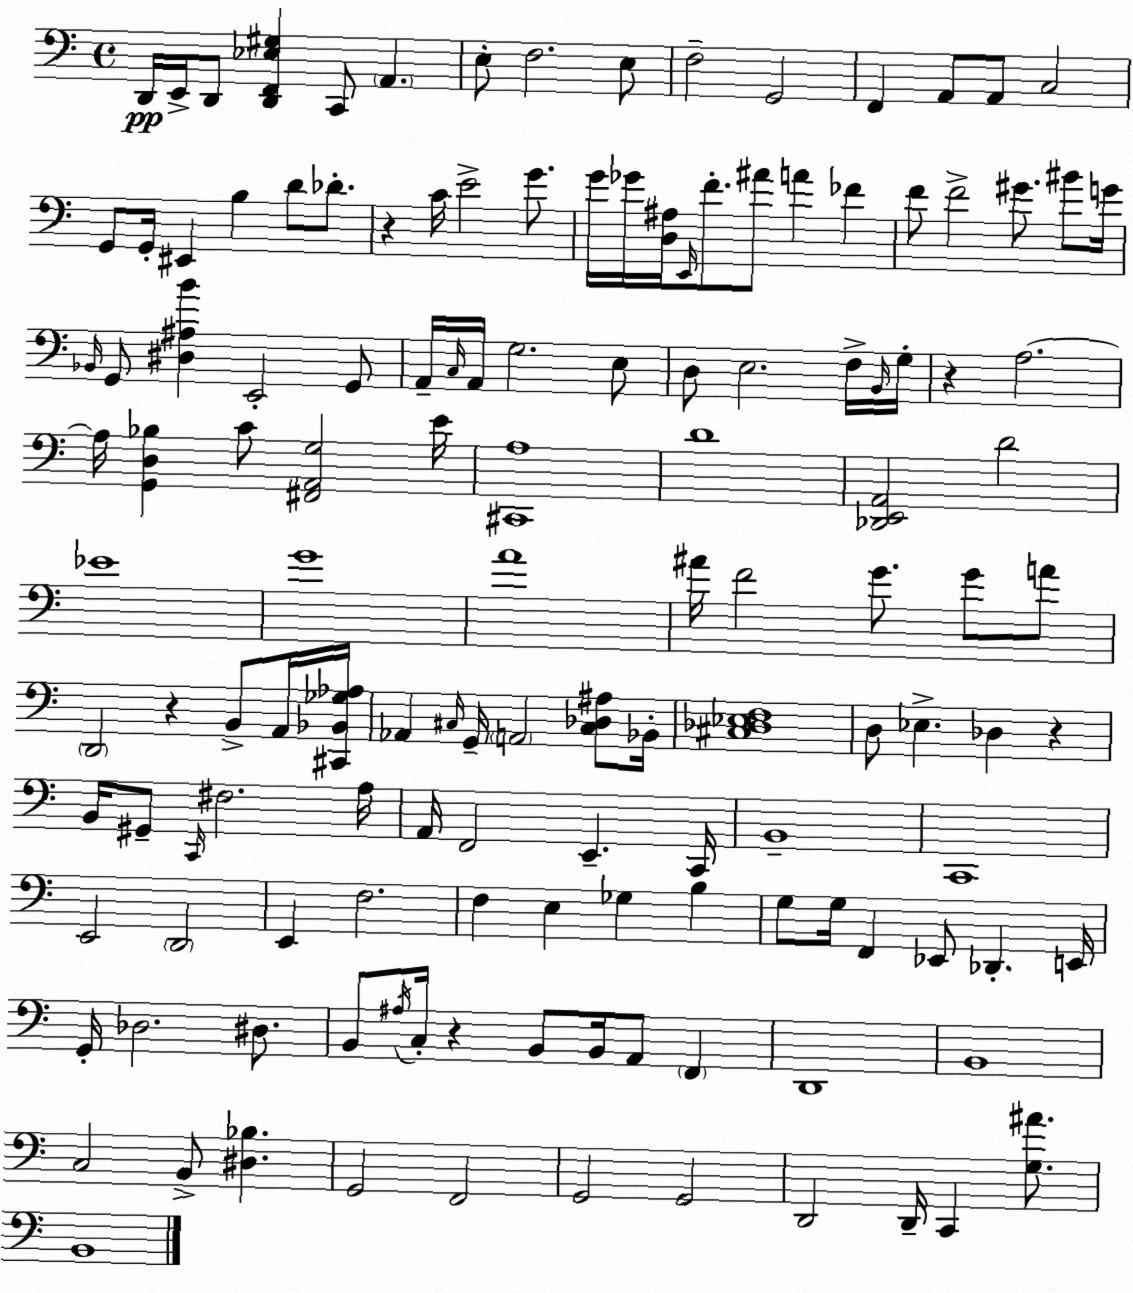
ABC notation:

X:1
T:
M:C
L:1/8
K:Am clef=bass
!pp!D,,/2 !accent!E,,/2 D,, [D,,F,,_E,^G,]2 C,, A,,3 | .E, F,6 E, | !tenuto!F,4 G,,4 | F,,2 A,, A,, C,4 |
G,, .G,,/2 ^E,,2 B,2 D ._D3/2 | z2 C/2 !accent!E4 G3/2 | G/2 _G/2 [D,^A,]/2 {E,,/2} .F3/2 ^A =A2 _F2 | F !accent!F4 ^G3/2 ^B =G/2 |
{_B,,/2} G,, [^D,^A,=B]2 .E,,4 G,, | !tenuto!A,,/2 {C,/2} A,,/2 G,6 E, | D, E,6 !accent!F,/2 {B,,/2} .G,/2 | z2 A,6- |
A,/2 [G,,D,_B,]2 C [^F,,A,,G,]4 E/2 | [^C,,A,]8 | D8 | [_D,,E,,A,,]4 =D4 |
_E8 | G8 | A8 | ^A/2 F4 G3/2 G =A |
D,,4 z2 !accent!B,, A,,/2 [^C,,_B,,_G,_A,]/2 | _A,,2 {^C,/2} !tenuto!G,,/2 =A,,4 [^C,_D,^A,] ._B,,/2 | [^C,_D,_E,F,]8 | D, !accent!_E,3 _D,2 z2 |
B,,/2 !tenuto!^G,, {C,,/2} ^F,6 A,/2 | A,,/2 F,,4 !tenuto!E,,3 C,,/2 | !tenuto!B,,8 | C,,8 |
E,,4 D,,4 | E,,2 F,6 | F,2 E,2 _G,2 B,2 | G, G,/2 F,,2 _E,, ._D,,3 =E,,/2 |
.G,,/2 _D,6 ^D,3/2 | B,, {/^A,/2} .C,/2 z2 B,, B,,/2 =A,, F,,2 | D,,8 | B,,8 |
C,4 !accent!B,, [^D,_B,]3 | G,,4 F,,4 | G,,4 G,,4 | D,,4 !tenuto!D,,/2 C,,2 [G,^A]3/2 |
B,,8 |]